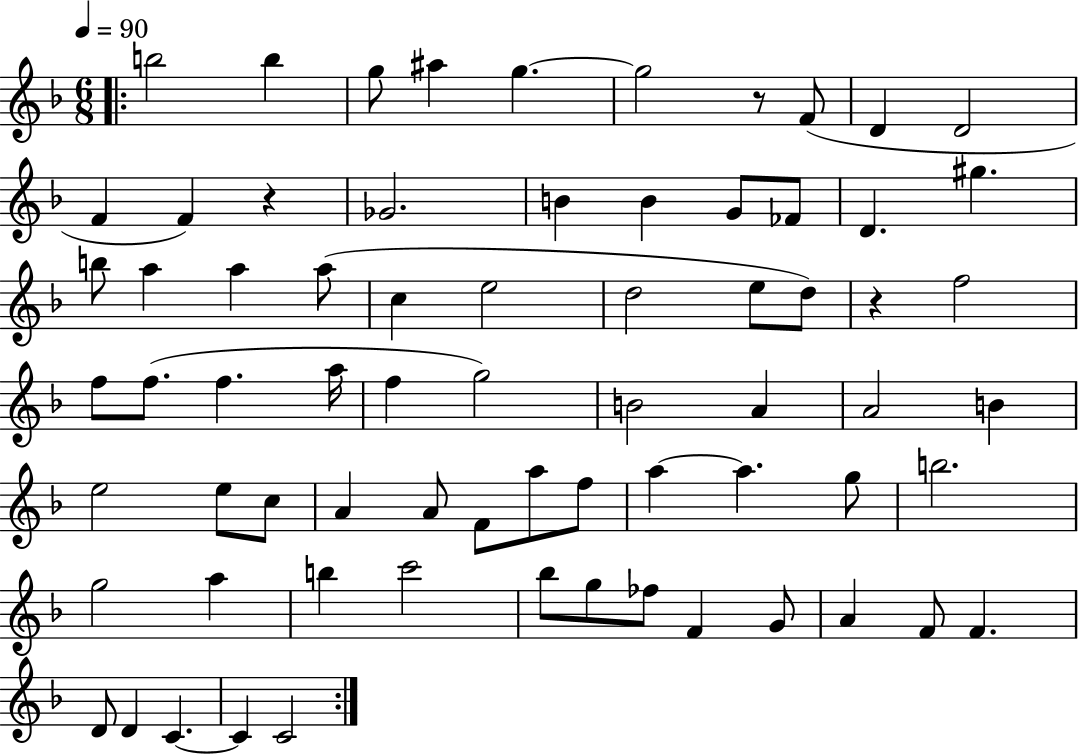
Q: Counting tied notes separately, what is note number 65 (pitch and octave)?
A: C4